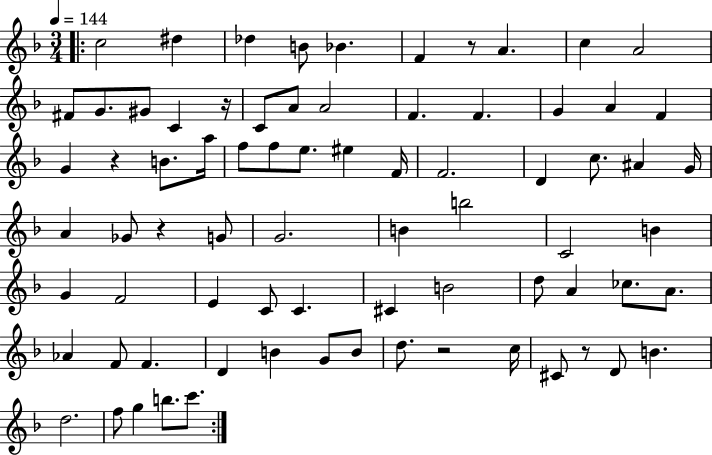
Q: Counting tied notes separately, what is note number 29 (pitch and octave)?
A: F4